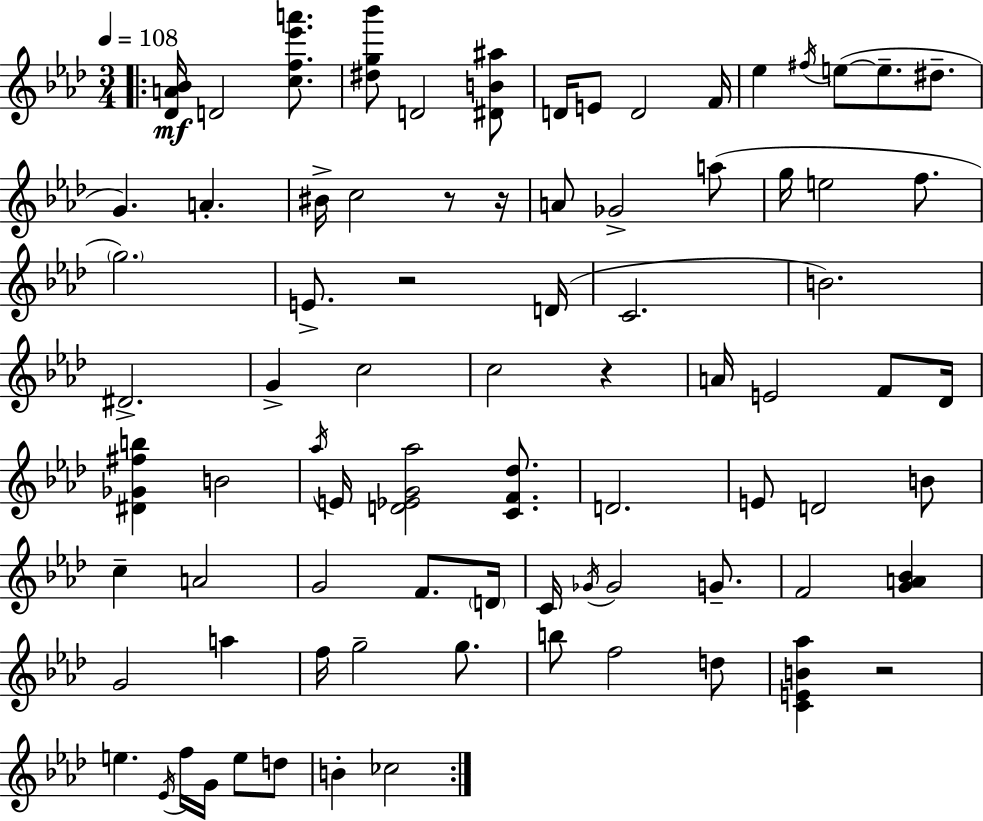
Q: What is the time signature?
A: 3/4